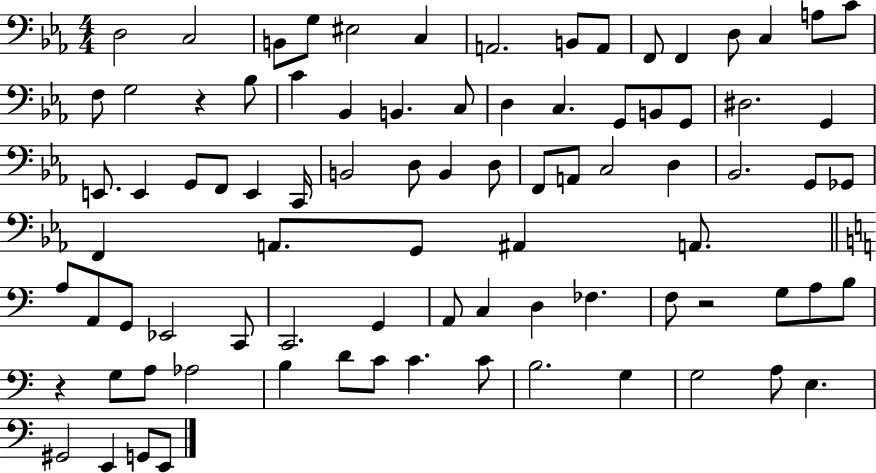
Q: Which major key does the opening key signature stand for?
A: Eb major